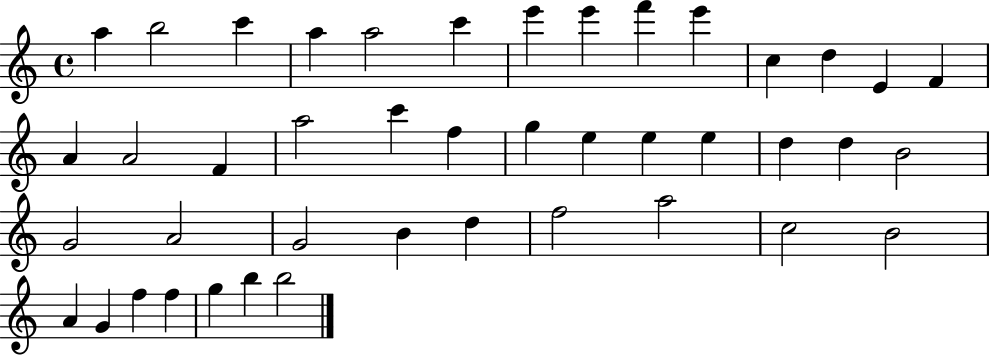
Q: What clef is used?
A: treble